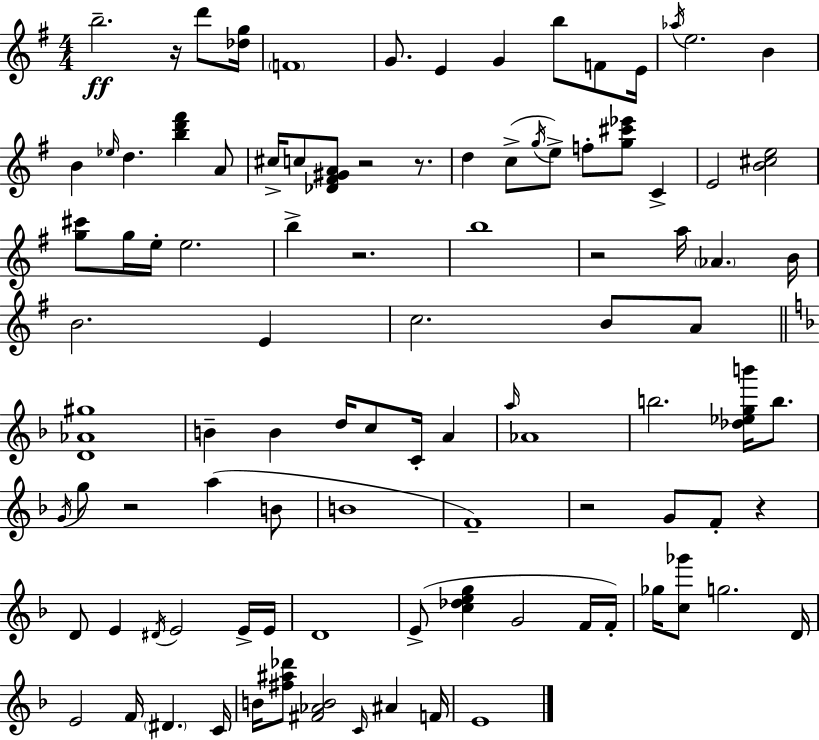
{
  \clef treble
  \numericTimeSignature
  \time 4/4
  \key e \minor
  b''2.--\ff r16 d'''8 <des'' g''>16 | \parenthesize f'1 | g'8. e'4 g'4 b''8 f'8 e'16 | \acciaccatura { aes''16 } e''2. b'4 | \break b'4 \grace { ees''16 } d''4. <b'' d''' fis'''>4 a'8 | cis''16-> c''8 <des' fis' gis' a'>8 r2 r8. | d''4 c''8->( \acciaccatura { g''16 } e''8->) f''8-. <g'' cis''' ees'''>8 c'4-> | e'2 <b' cis'' e''>2 | \break <g'' cis'''>8 g''16 e''16-. e''2. | b''4-> r2. | b''1 | r2 a''16 \parenthesize aes'4. b'16 | \break b'2. e'4 | c''2. b'8 a'8 | \bar "||" \break \key f \major <d' aes' gis''>1 | b'4-- b'4 d''16 c''8 c'16-. a'4 | \grace { a''16 } aes'1 | b''2. <des'' ees'' g'' b'''>16 b''8. | \break \acciaccatura { g'16 } g''8 r2 a''4( b'8 | b'1 | f'1--) | r2 g'8 f'8-. r4 | \break d'8 e'4 \acciaccatura { dis'16 } e'2 e'16-> e'16 | d'1 | e'8->( <c'' des'' e'' g''>4 g'2 f'16 f'16-.) | ges''16 <c'' ges'''>8 g''2. d'16 | \break e'2 f'16 \parenthesize dis'4. c'16 | b'16 <fis'' ais'' des'''>8 <fis' aes' b'>2 \grace { c'16 } ais'4 f'16 | e'1 | \bar "|."
}